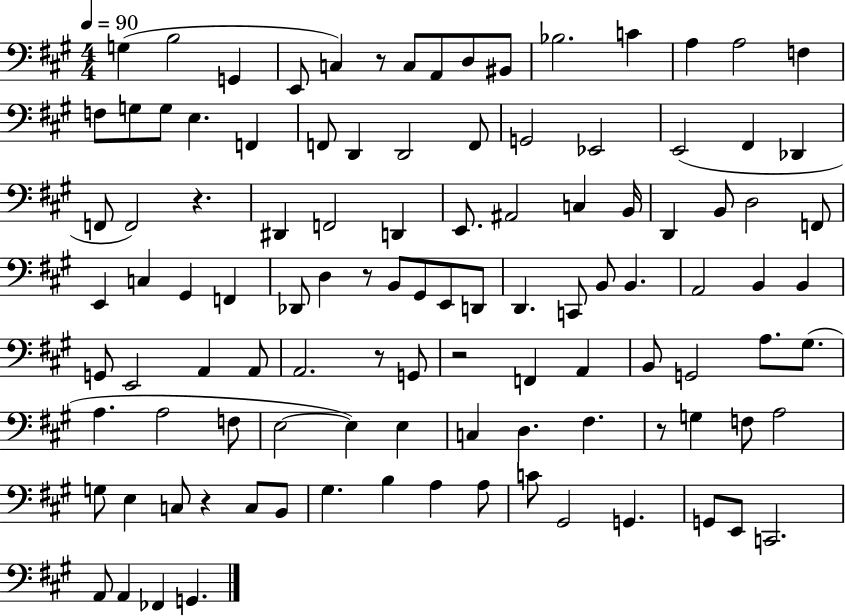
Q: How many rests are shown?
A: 7